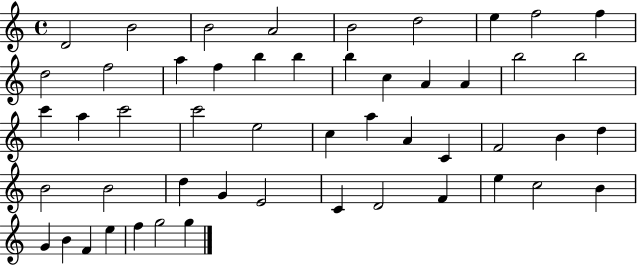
D4/h B4/h B4/h A4/h B4/h D5/h E5/q F5/h F5/q D5/h F5/h A5/q F5/q B5/q B5/q B5/q C5/q A4/q A4/q B5/h B5/h C6/q A5/q C6/h C6/h E5/h C5/q A5/q A4/q C4/q F4/h B4/q D5/q B4/h B4/h D5/q G4/q E4/h C4/q D4/h F4/q E5/q C5/h B4/q G4/q B4/q F4/q E5/q F5/q G5/h G5/q